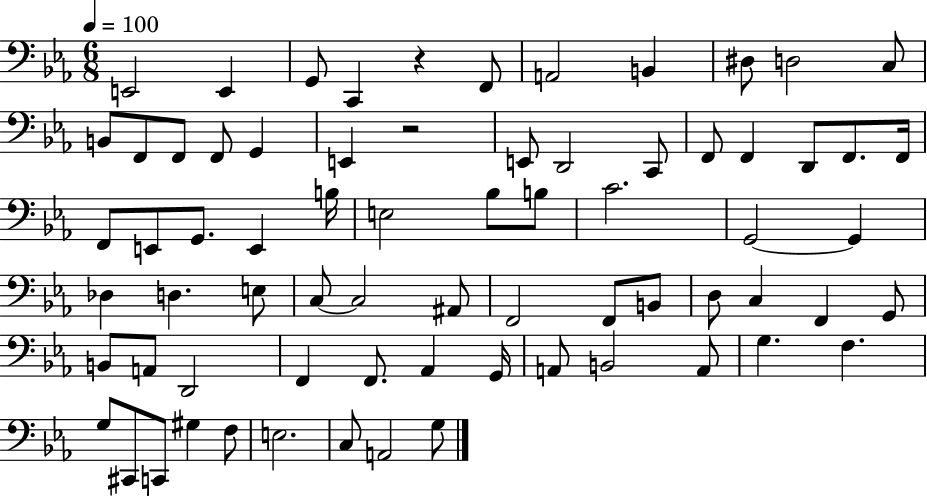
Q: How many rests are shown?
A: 2